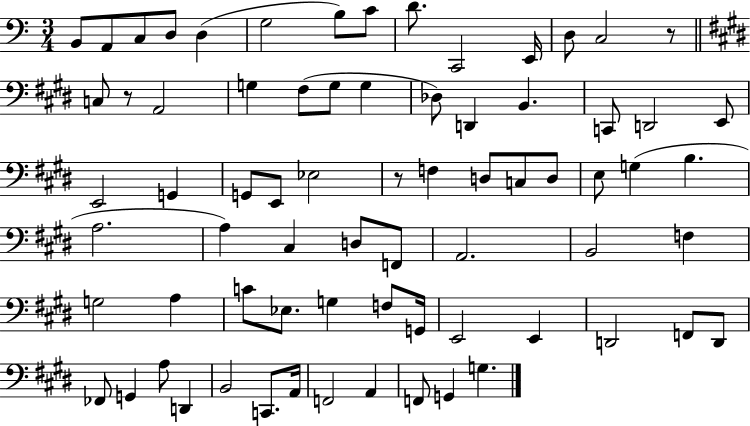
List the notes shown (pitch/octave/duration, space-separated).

B2/e A2/e C3/e D3/e D3/q G3/h B3/e C4/e D4/e. C2/h E2/s D3/e C3/h R/e C3/e R/e A2/h G3/q F#3/e G3/e G3/q Db3/e D2/q B2/q. C2/e D2/h E2/e E2/h G2/q G2/e E2/e Eb3/h R/e F3/q D3/e C3/e D3/e E3/e G3/q B3/q. A3/h. A3/q C#3/q D3/e F2/e A2/h. B2/h F3/q G3/h A3/q C4/e Eb3/e. G3/q F3/e G2/s E2/h E2/q D2/h F2/e D2/e Fb2/e G2/q A3/e D2/q B2/h C2/e. A2/s F2/h A2/q F2/e G2/q G3/q.